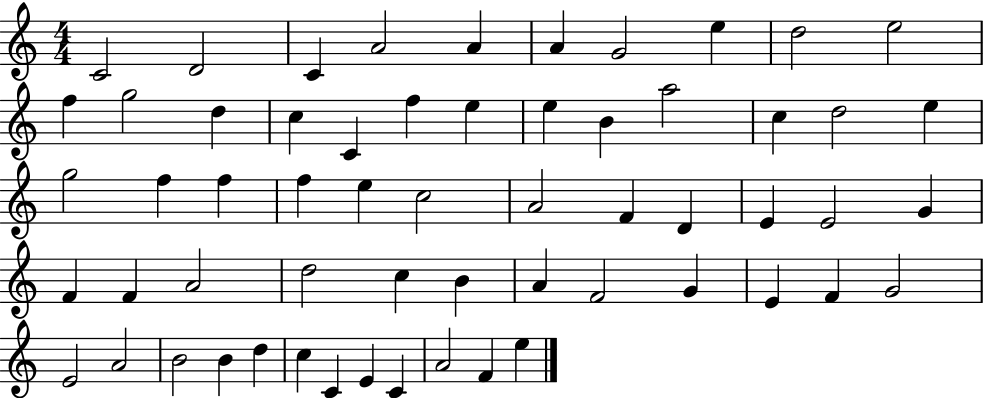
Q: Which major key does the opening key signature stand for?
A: C major